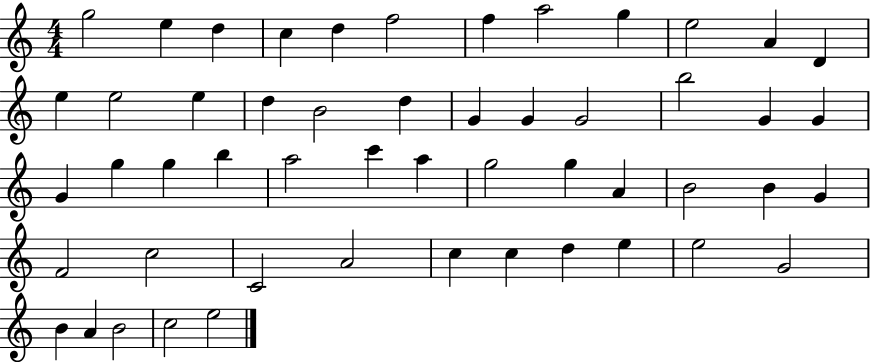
G5/h E5/q D5/q C5/q D5/q F5/h F5/q A5/h G5/q E5/h A4/q D4/q E5/q E5/h E5/q D5/q B4/h D5/q G4/q G4/q G4/h B5/h G4/q G4/q G4/q G5/q G5/q B5/q A5/h C6/q A5/q G5/h G5/q A4/q B4/h B4/q G4/q F4/h C5/h C4/h A4/h C5/q C5/q D5/q E5/q E5/h G4/h B4/q A4/q B4/h C5/h E5/h